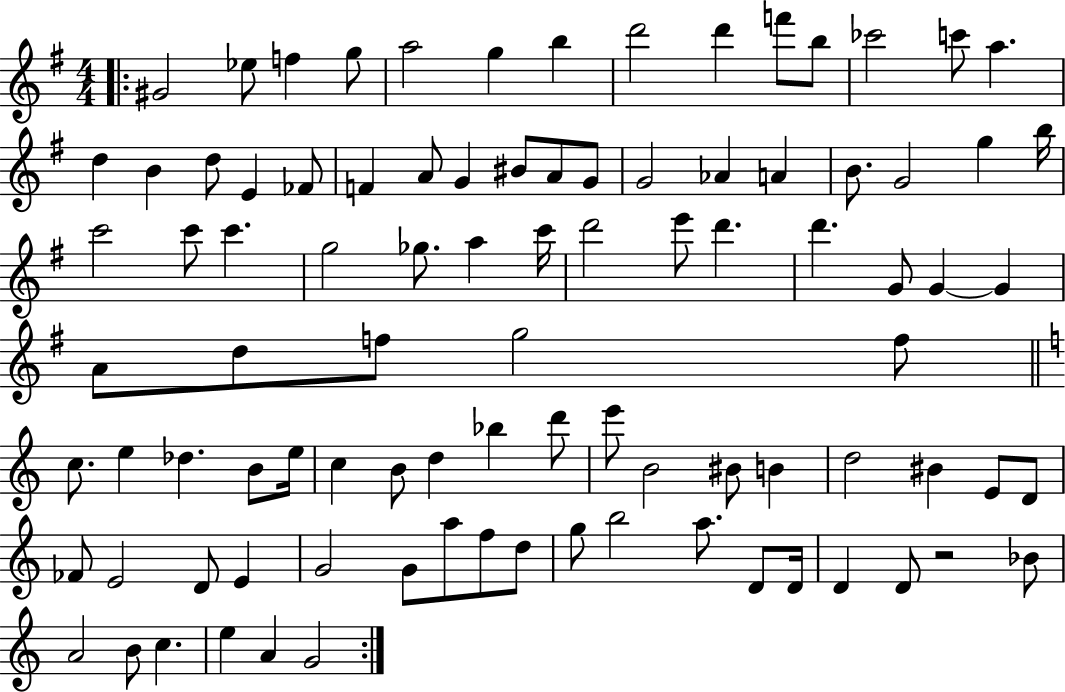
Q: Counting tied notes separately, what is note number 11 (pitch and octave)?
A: B5